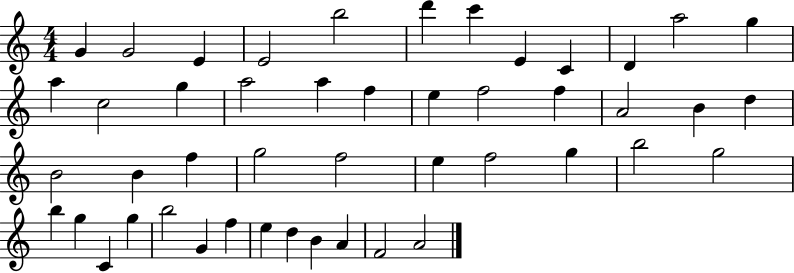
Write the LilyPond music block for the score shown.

{
  \clef treble
  \numericTimeSignature
  \time 4/4
  \key c \major
  g'4 g'2 e'4 | e'2 b''2 | d'''4 c'''4 e'4 c'4 | d'4 a''2 g''4 | \break a''4 c''2 g''4 | a''2 a''4 f''4 | e''4 f''2 f''4 | a'2 b'4 d''4 | \break b'2 b'4 f''4 | g''2 f''2 | e''4 f''2 g''4 | b''2 g''2 | \break b''4 g''4 c'4 g''4 | b''2 g'4 f''4 | e''4 d''4 b'4 a'4 | f'2 a'2 | \break \bar "|."
}